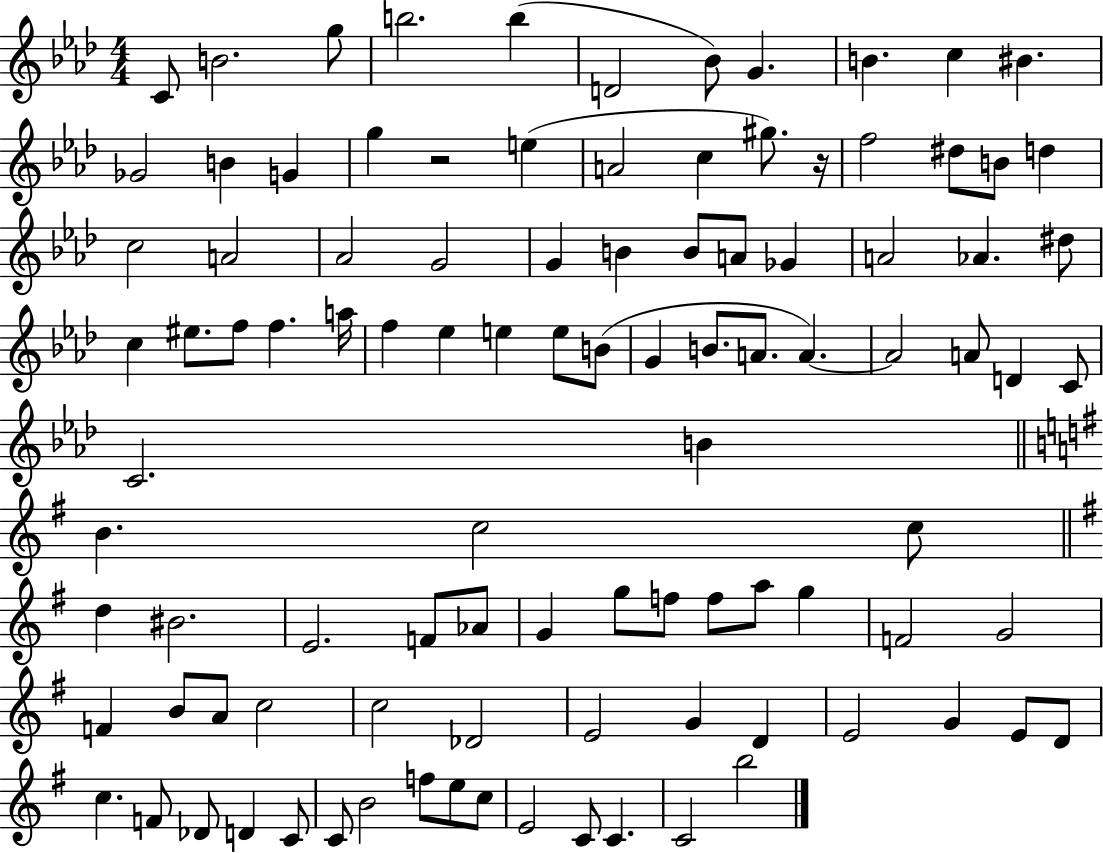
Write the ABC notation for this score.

X:1
T:
M:4/4
L:1/8
K:Ab
C =B6 g | =b6 (=b2 | =D4 B) G3 | =B3 c2 ^B3 |
_G4 =B2 =G2 | g2 z4 (=e2 | =A4 c2 ^g3/2) z/2 | f4 ^d =B =d2 |
c4 =A4 | A4 G4 | G2 =B2 =B =A _G2 | =A4 _A3 ^d |
c2 ^e3/2 f f3 =a/2 | f2 e2 =e2 =e (=B | G2 =B3/2 =A3/2 =A3-) | =A4 =A =D2 C |
C6 =B2 ||
K:G
B3 c4 c ||
K:Em
d2 ^B6 | E6 =F _A | G2 g =f =f a g2 | =F4 G4 |
=F2 B A c4 | c4 _D4 | E4 G2 D2 | E4 G2 E D |
c3 =F _D =D2 C | C B4 =f e c | E4 C C3 | C4 b4 |]